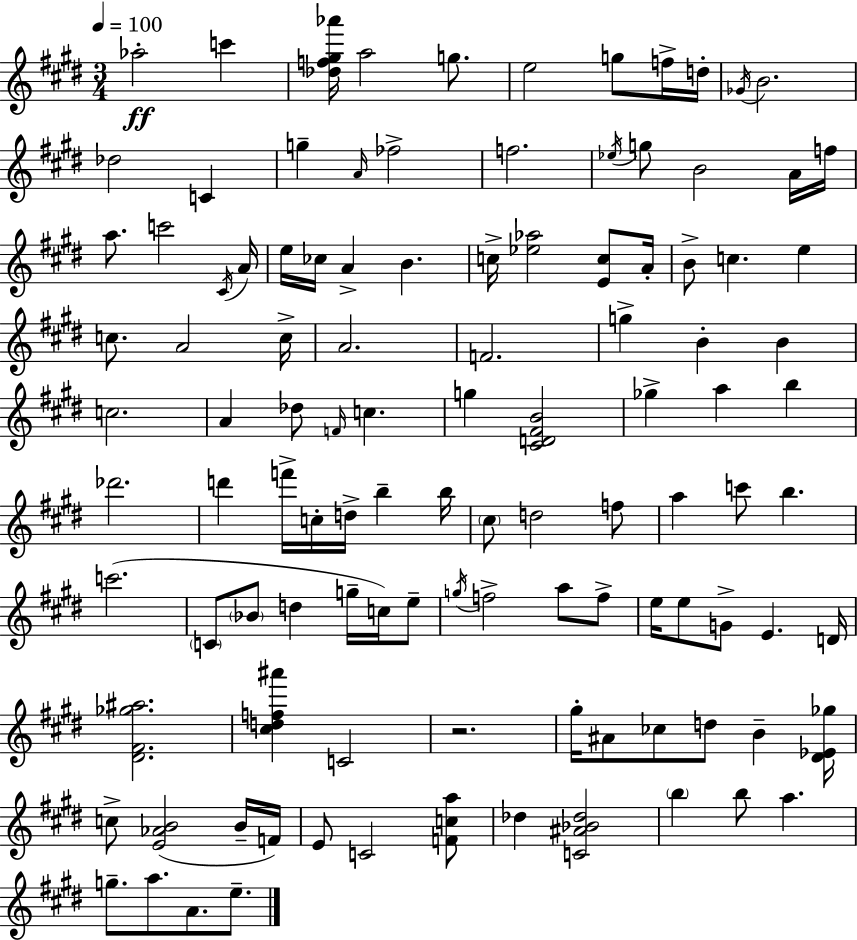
X:1
T:
M:3/4
L:1/8
Q:1/4=100
K:E
!ff!._a4 =c'2 | [_d=fg_a']/2 =a4 =g3/2 | e4 =g !accent!=f/2 .=d/2 | {/_G/2} B6 |
_d4 =C2 | !tenuto!=g2 {A/2} !accent!_f4 | =f6 | {/_e/2} =g B4 A/2 =f/2 |
a3/2 =c'4 {/^C/2} A/2 | e/2 _c/2 !accent!A2 B3 | !accent!=c/2 [_e_a]4 [=E=c] .=A/2 | !accent!B =c3 e2 |
=c3/2 A4 !accent!=c/2 | A6 | =F6 | !accent!=g2 .B2 B2 |
=c6 | A2 _d {=F/2} =c3 | =g2 [C=DFB]4 | !accent!_g2 a2 b2 |
_d'6 | =d'2 !accent!=f'/2 .=c/2 !accent!=d/2 !tenuto!b2 b/2 | c =d4 =f | a2 =c' b3 |
(=c'6 | =C _B =d2 !tenuto!=g/2 =c/2) !tenuto!e | {/=g/2} !accent!=f4 a !accent!=f | e/2 e !accent!=G E3 =D/2 |
[DF_g^a]6 | [c=d=f^a']2 =C4 | z6 | .g/2 ^A _c =d !tenuto!B2 [^D_E_g]/2 |
!accent!=c ([E_AB]4 !tenuto!B/2 =F/2) | E =C4 [=F=ca] | _d2 [=C^A_B_d]4 | b2 b a3 |
!tenuto!=g3/2 a3/2 A3/2 !tenuto!e3/2 |]